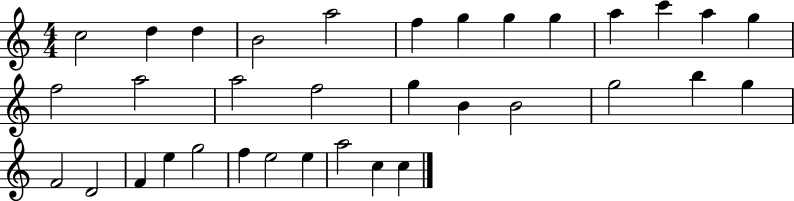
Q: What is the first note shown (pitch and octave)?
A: C5